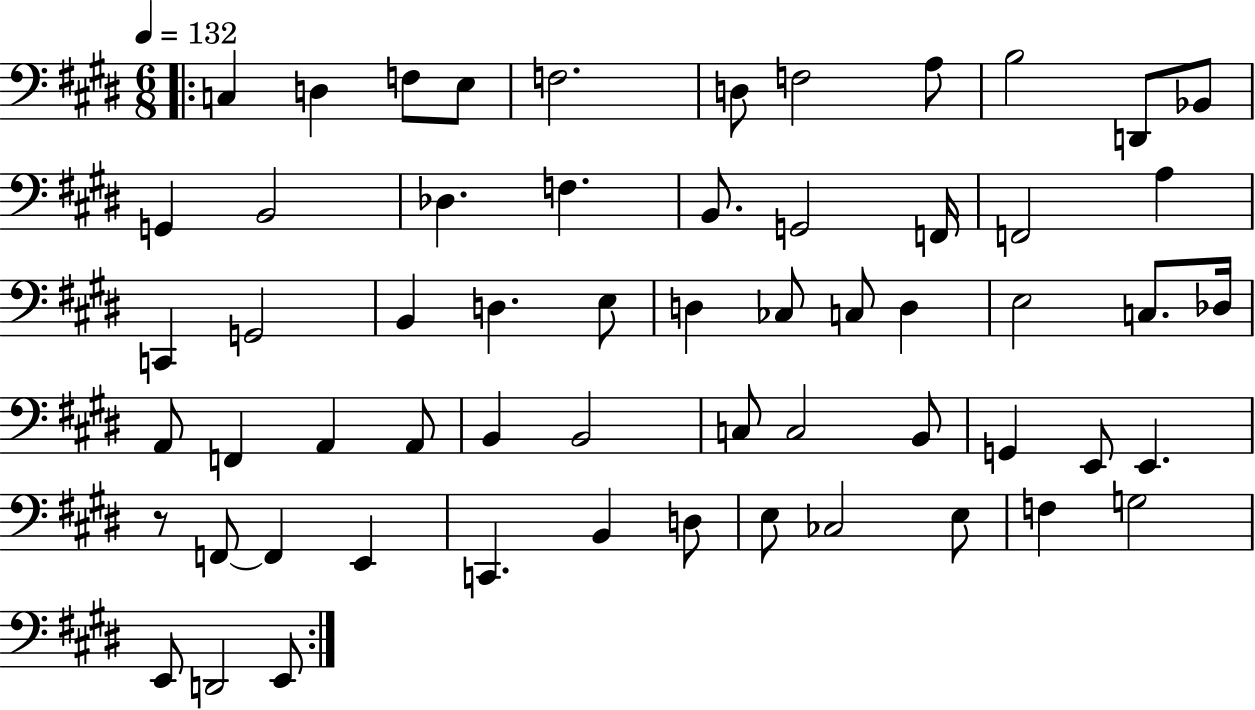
C3/q D3/q F3/e E3/e F3/h. D3/e F3/h A3/e B3/h D2/e Bb2/e G2/q B2/h Db3/q. F3/q. B2/e. G2/h F2/s F2/h A3/q C2/q G2/h B2/q D3/q. E3/e D3/q Cb3/e C3/e D3/q E3/h C3/e. Db3/s A2/e F2/q A2/q A2/e B2/q B2/h C3/e C3/h B2/e G2/q E2/e E2/q. R/e F2/e F2/q E2/q C2/q. B2/q D3/e E3/e Cb3/h E3/e F3/q G3/h E2/e D2/h E2/e